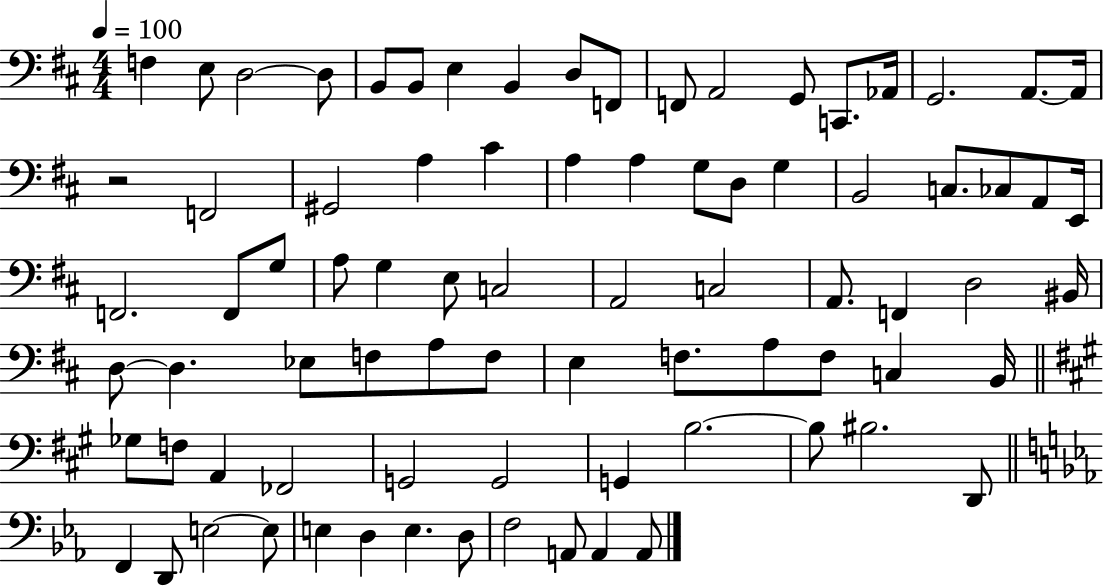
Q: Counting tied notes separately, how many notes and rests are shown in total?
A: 81